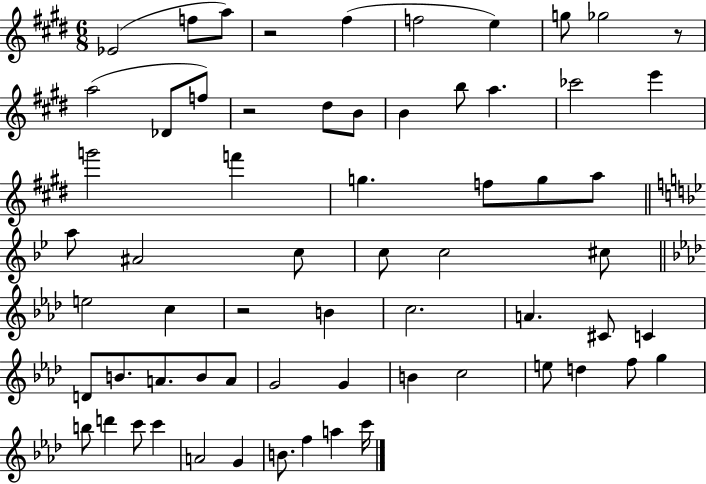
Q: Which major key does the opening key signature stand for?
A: E major